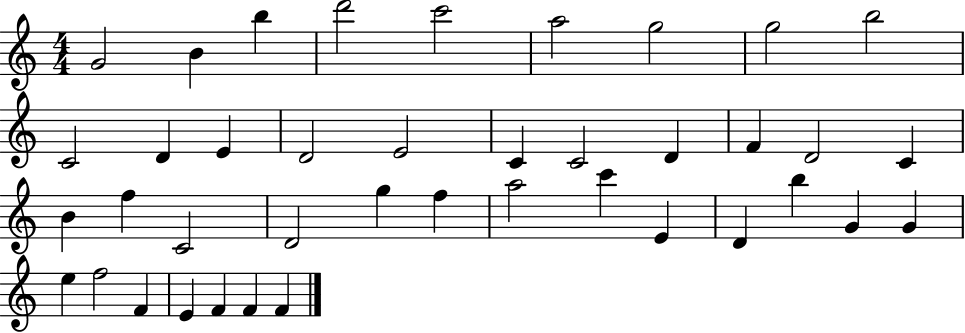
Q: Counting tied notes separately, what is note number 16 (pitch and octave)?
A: C4